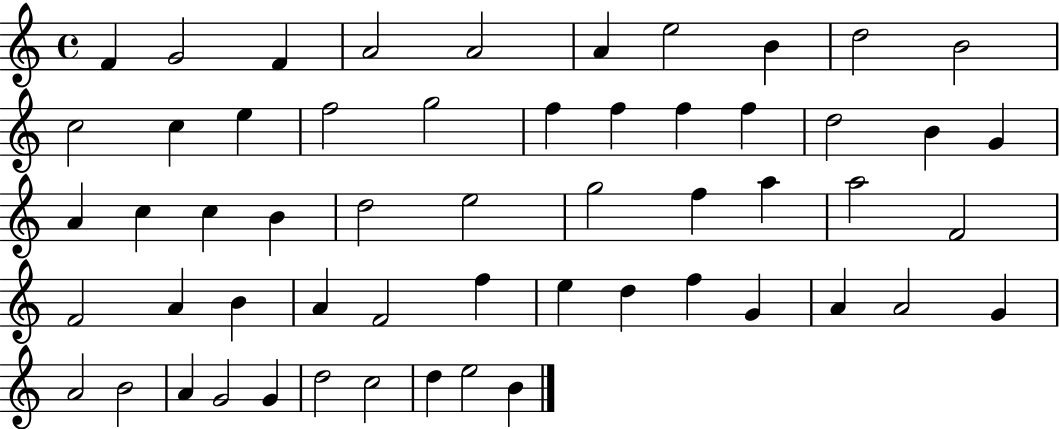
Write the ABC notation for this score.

X:1
T:
M:C
L:1/8
K:C
F2 G4 F2 | A4 A4 | A2 e4 B2 | d4 B4 |
c4 c2 e2 | f4 g4 | f2 f2 f2 f2 | d4 B2 G2 |
A2 c2 c2 B2 | d4 e4 | g4 f2 a2 | a4 F4 |
F4 A2 B2 | A2 F4 f2 | e2 d2 f2 G2 | A2 A4 G2 |
A4 B4 | A2 G4 G2 | d4 c4 | d2 e4 B2 |]